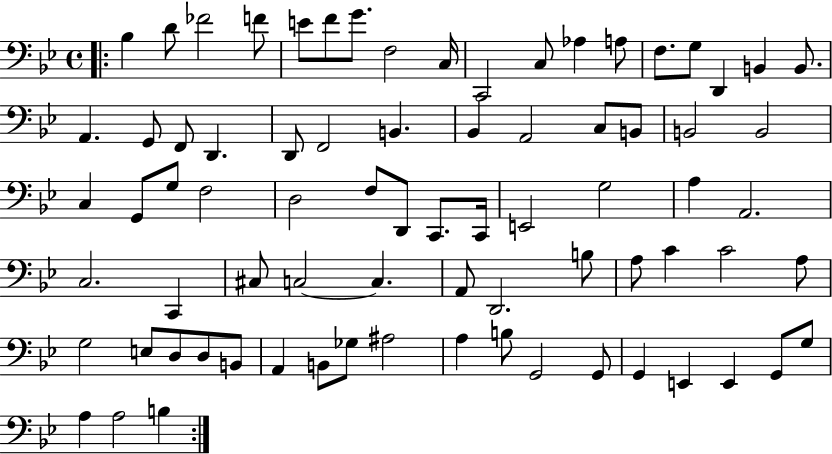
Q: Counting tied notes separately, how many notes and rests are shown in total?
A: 77